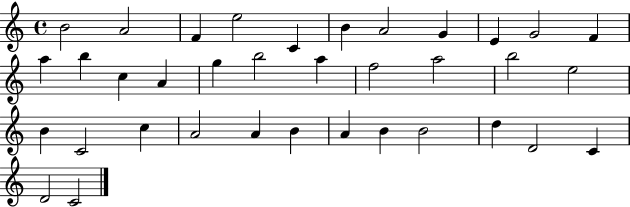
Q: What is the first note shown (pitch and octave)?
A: B4